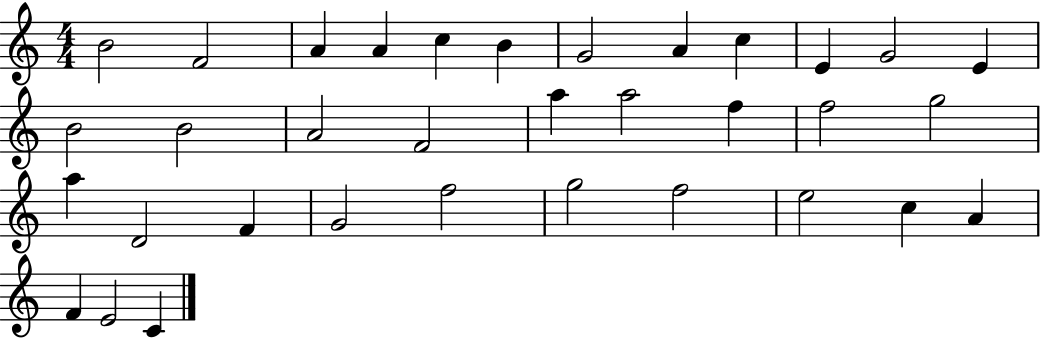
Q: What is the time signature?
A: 4/4